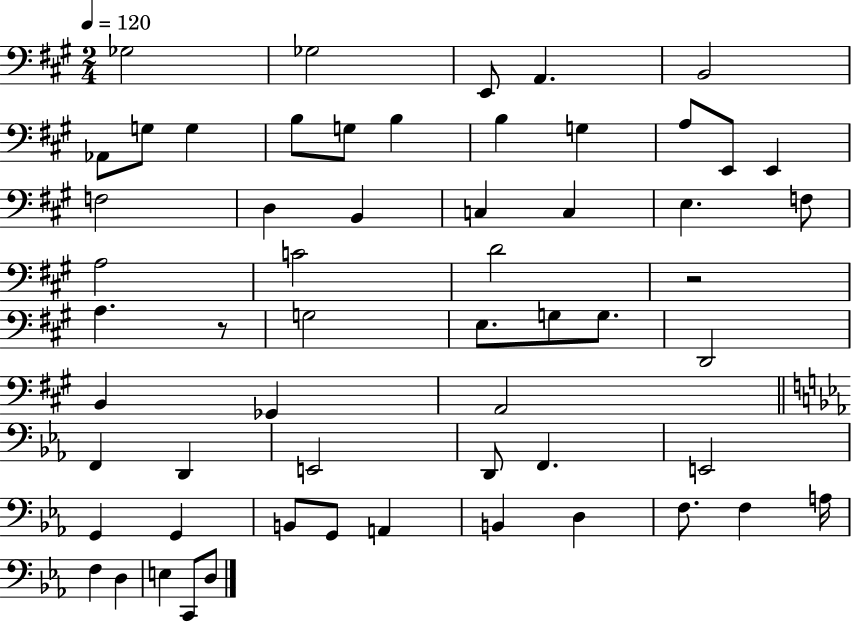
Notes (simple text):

Gb3/h Gb3/h E2/e A2/q. B2/h Ab2/e G3/e G3/q B3/e G3/e B3/q B3/q G3/q A3/e E2/e E2/q F3/h D3/q B2/q C3/q C3/q E3/q. F3/e A3/h C4/h D4/h R/h A3/q. R/e G3/h E3/e. G3/e G3/e. D2/h B2/q Gb2/q A2/h F2/q D2/q E2/h D2/e F2/q. E2/h G2/q G2/q B2/e G2/e A2/q B2/q D3/q F3/e. F3/q A3/s F3/q D3/q E3/q C2/e D3/e